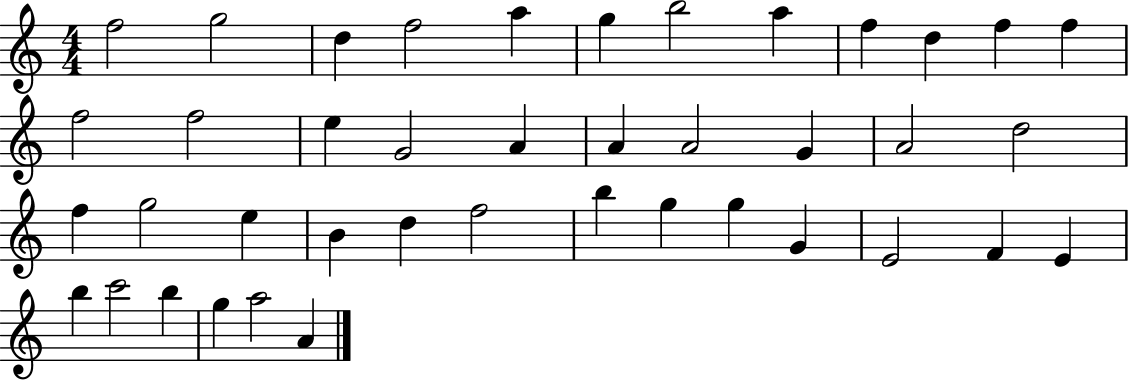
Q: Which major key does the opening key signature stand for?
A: C major